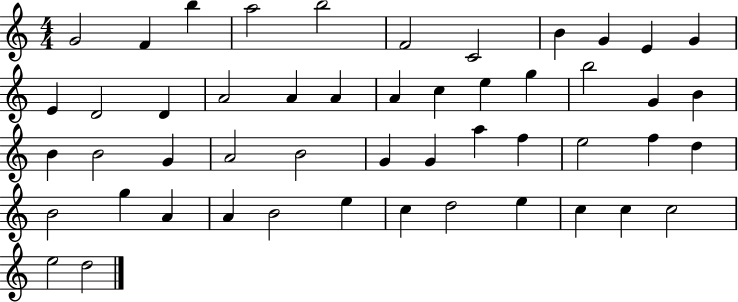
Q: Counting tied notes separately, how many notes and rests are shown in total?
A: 50